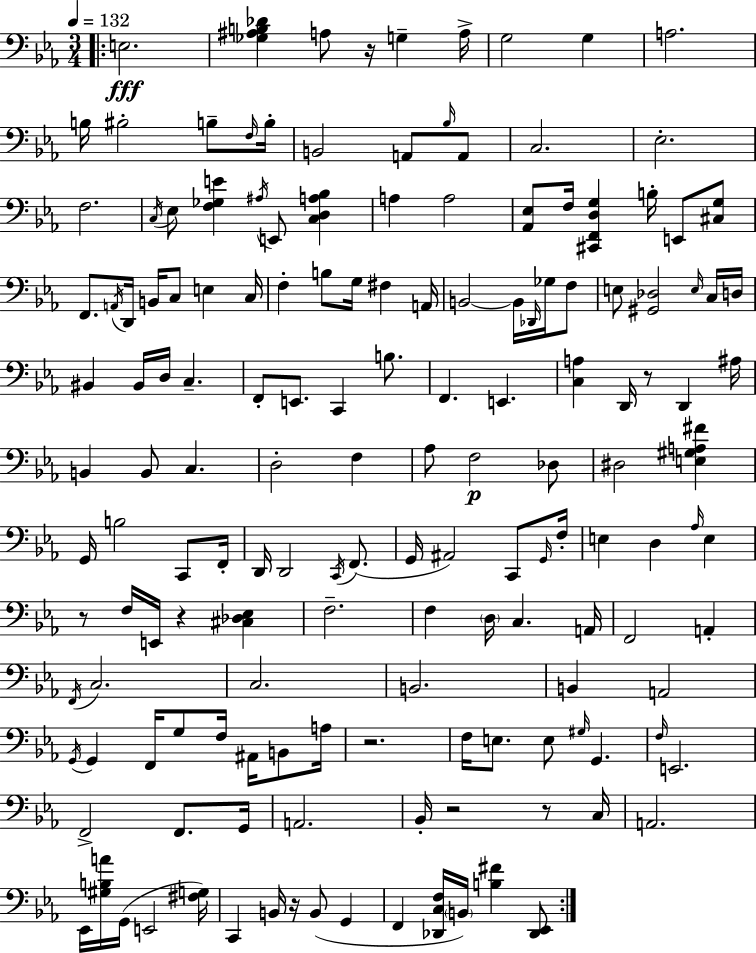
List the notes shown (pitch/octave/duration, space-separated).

E3/h. [Gb3,A#3,B3,Db4]/q A3/e R/s G3/q A3/s G3/h G3/q A3/h. B3/s B#3/h B3/e {F3/s} B3/s B2/h A2/e {Bb3/s} A2/e C3/h. Eb3/h. F3/h. {C3/s} Eb3/e [F3,Gb3,E4]/q {A#3/s} E2/e [C3,D3,A3,Bb3]/q A3/q A3/h [Ab2,Eb3]/e F3/s [C#2,F2,D3,G3]/q B3/s E2/e [C#3,G3]/e F2/e. {A2/s} D2/s B2/s C3/e E3/q C3/s F3/q B3/e G3/s F#3/q A2/s B2/h B2/s {Db2/s} Gb3/s F3/e E3/e [G#2,Db3]/h {E3/s} C3/s D3/s B#2/q B#2/s D3/s C3/q. F2/e E2/e. C2/q B3/e. F2/q. E2/q. [C3,A3]/q D2/s R/e D2/q A#3/s B2/q B2/e C3/q. D3/h F3/q Ab3/e F3/h Db3/e D#3/h [E3,G#3,A3,F#4]/q G2/s B3/h C2/e F2/s D2/s D2/h {C2/s} F2/e. G2/s A#2/h C2/e {G2/s} F3/s E3/q D3/q {Ab3/s} E3/q R/e F3/s E2/s R/q [C#3,Db3,Eb3]/q F3/h. F3/q D3/s C3/q. A2/s F2/h A2/q {F2/s} C3/h. C3/h. B2/h. B2/q A2/h {G2/s} G2/q F2/s G3/e F3/s A#2/s B2/e A3/s R/h. F3/s E3/e. E3/e {G#3/s} G2/q. {F3/s} E2/h. F2/h F2/e. G2/s A2/h. Bb2/s R/h R/e C3/s A2/h. Eb2/s [G#3,B3,A4]/s G2/s E2/h [F#3,G3]/s C2/q B2/s R/s B2/e G2/q F2/q [Db2,C3,F3]/s B2/s [B3,F#4]/q [Db2,Eb2]/e